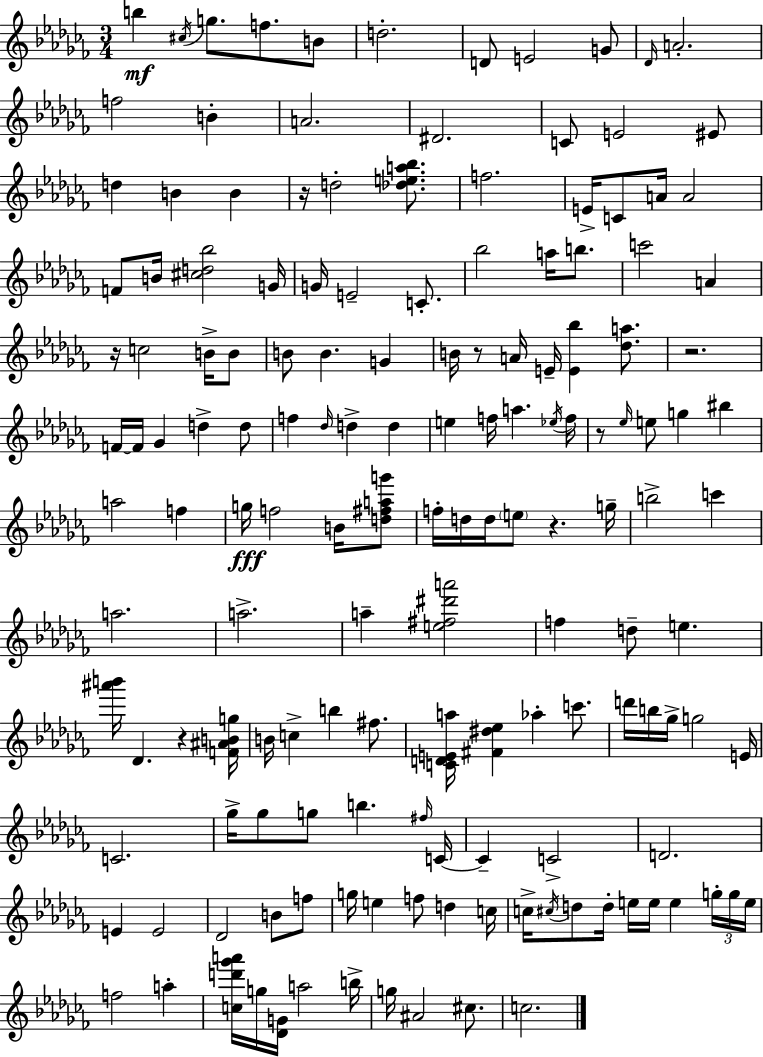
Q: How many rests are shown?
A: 7